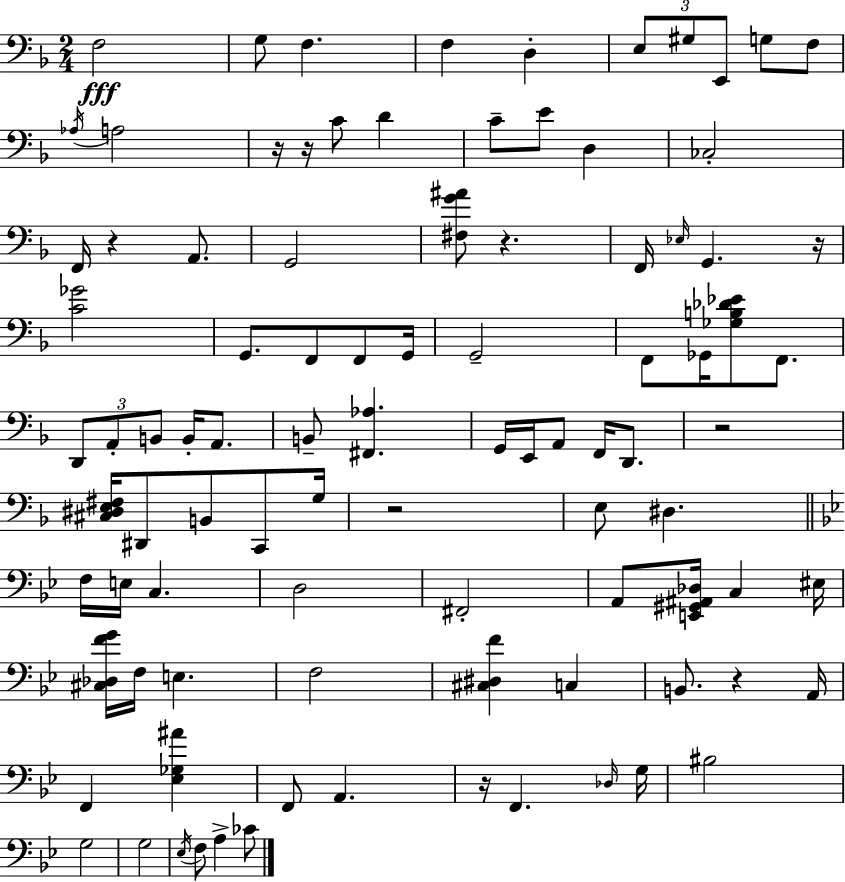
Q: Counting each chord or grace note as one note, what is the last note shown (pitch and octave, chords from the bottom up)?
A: Cb4